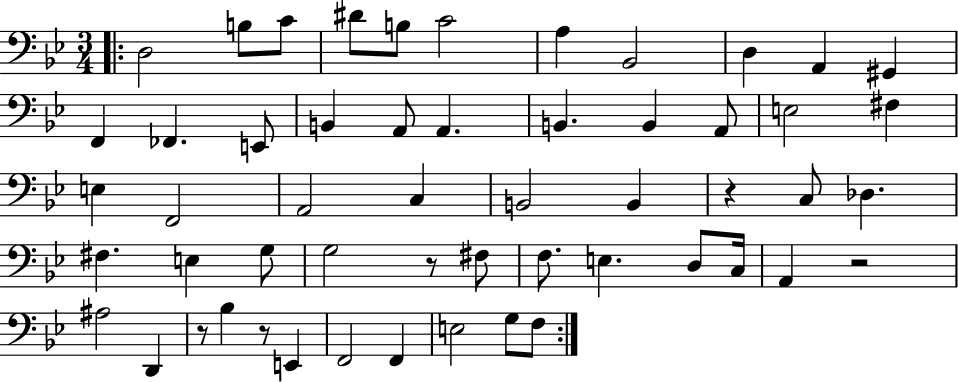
{
  \clef bass
  \numericTimeSignature
  \time 3/4
  \key bes \major
  \repeat volta 2 { \bar ".|:" d2 b8 c'8 | dis'8 b8 c'2 | a4 bes,2 | d4 a,4 gis,4 | \break f,4 fes,4. e,8 | b,4 a,8 a,4. | b,4. b,4 a,8 | e2 fis4 | \break e4 f,2 | a,2 c4 | b,2 b,4 | r4 c8 des4. | \break fis4. e4 g8 | g2 r8 fis8 | f8. e4. d8 c16 | a,4 r2 | \break ais2 d,4 | r8 bes4 r8 e,4 | f,2 f,4 | e2 g8 f8 | \break }
}